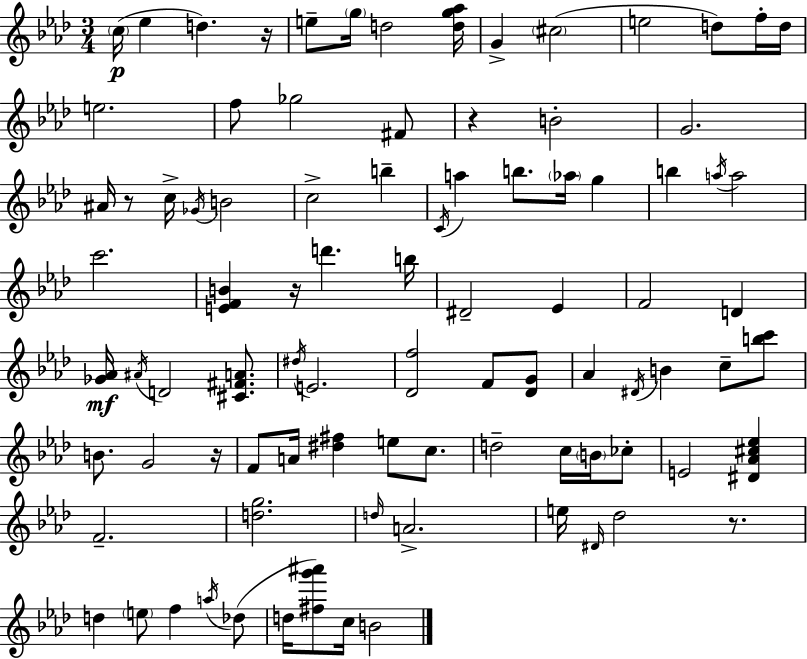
X:1
T:
M:3/4
L:1/8
K:Ab
(!p!c/2 e2 =d3) z/2 | !tenuto!=e g/2 =d4 [=dga]/2 | !accent!G2 (^c4 | =e4 =d) .f/2 =d/2 |
=e6 | f _g4 ^F | z2 .=B4 | G6 |
^A/2 z !accent!c/2 {/_G/2} =B4 | !accent!c4 !tenuto!=b2 | {/C/2} =a2 =b3/2 _a/2 g2 | =b2 {/=a/2} =a4 |
c'6 | [=EF=B]2 z/2 =d'3 =b/2 | !tenuto!^D4 E2 | F4 =D2 |
!mf![_GA]/2 {/^A/2} =D4 [^C^F=A]3/2 | {/^d/2} =E6 | [Df]4 F [DG] | A2 {/^D/2} =B2 !tenuto!c [=bc'] |
=B3/2 G4 z/2 | F =A/2 [^d^f]2 =e c3/2 | !tenuto!=d4 c/2 =B/2 ._c | =E4 [^DA^c_e]2 |
!tenuto!F6 | [=dg]6 | {=d/2} !accent!=A6 | =e/2 {^D/2} _d4 z3/2 |
=d2 =e f2 {/=a/2} (_d | =d/2 [^fg'^a']) c/2 =B4 |]